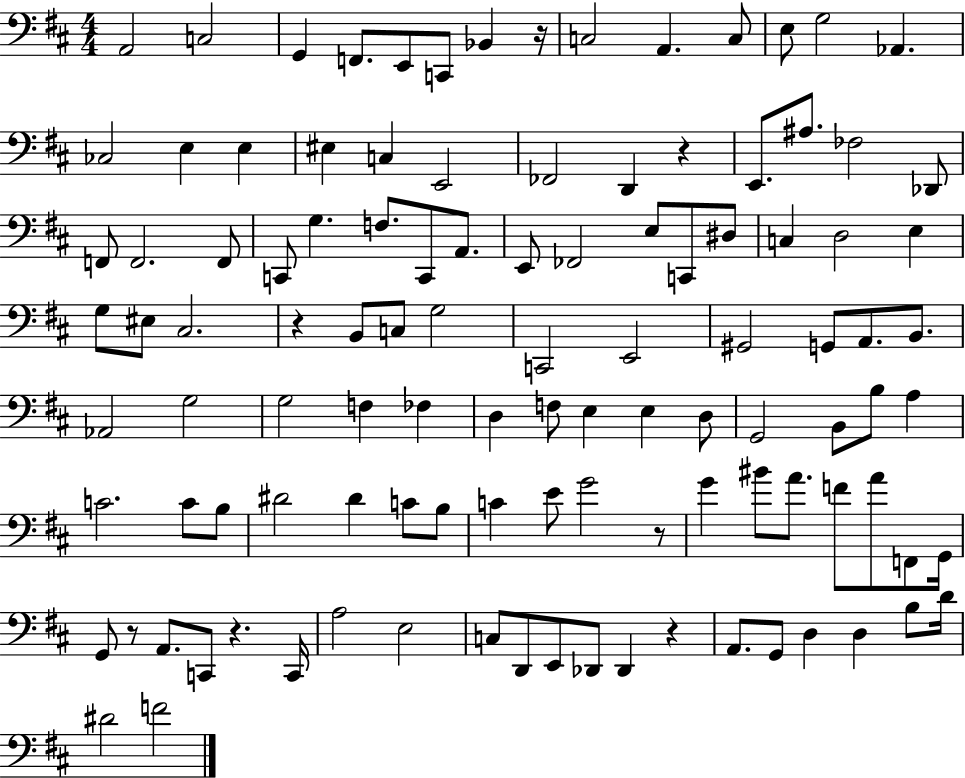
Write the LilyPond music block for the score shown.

{
  \clef bass
  \numericTimeSignature
  \time 4/4
  \key d \major
  a,2 c2 | g,4 f,8. e,8 c,8 bes,4 r16 | c2 a,4. c8 | e8 g2 aes,4. | \break ces2 e4 e4 | eis4 c4 e,2 | fes,2 d,4 r4 | e,8. ais8. fes2 des,8 | \break f,8 f,2. f,8 | c,8 g4. f8. c,8 a,8. | e,8 fes,2 e8 c,8 dis8 | c4 d2 e4 | \break g8 eis8 cis2. | r4 b,8 c8 g2 | c,2 e,2 | gis,2 g,8 a,8. b,8. | \break aes,2 g2 | g2 f4 fes4 | d4 f8 e4 e4 d8 | g,2 b,8 b8 a4 | \break c'2. c'8 b8 | dis'2 dis'4 c'8 b8 | c'4 e'8 g'2 r8 | g'4 bis'8 a'8. f'8 a'8 f,8 g,16 | \break g,8 r8 a,8. c,8 r4. c,16 | a2 e2 | c8 d,8 e,8 des,8 des,4 r4 | a,8. g,8 d4 d4 b8 d'16 | \break dis'2 f'2 | \bar "|."
}